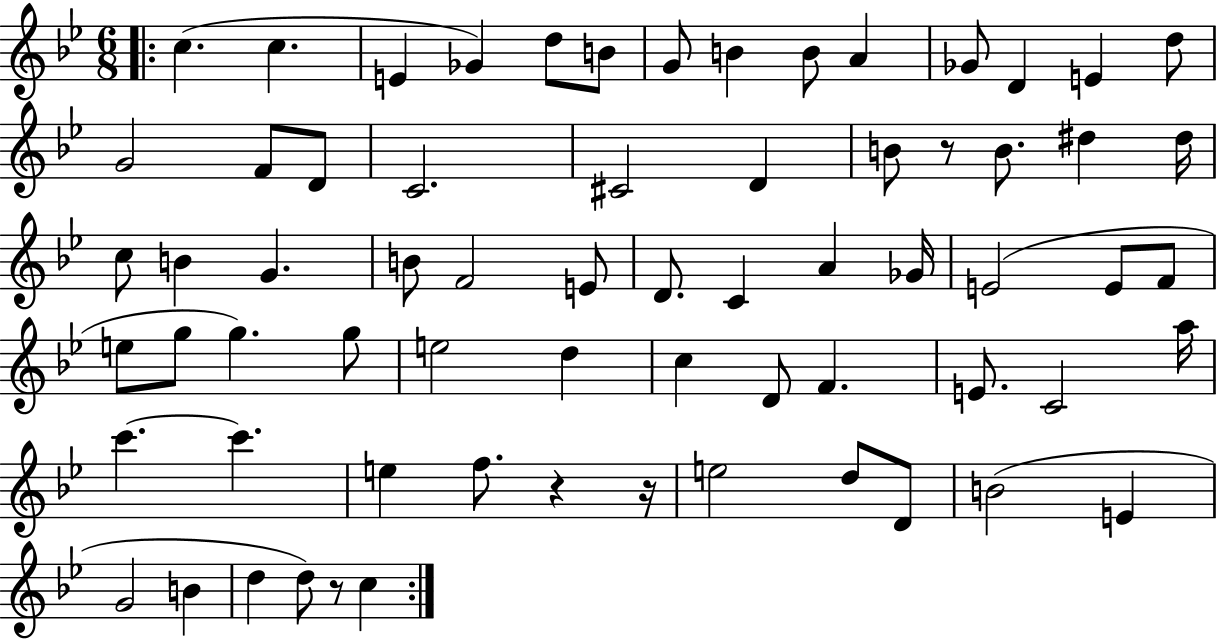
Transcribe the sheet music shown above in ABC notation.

X:1
T:
M:6/8
L:1/8
K:Bb
|: (c3 c3 | =E2 _G2) d =B | G =B2 =B A2 | _G D2 =E2 d |
G4 F D | C6 | ^C4 D2 | =B z =B3/2 ^d2 ^d/2 |
c =B2 G3 | =B F4 =E | D3/2 C2 A2 _G/2 | (=E4 =E F |
=e g g3) g | =e4 d2 | c2 D F3 | =E3/2 C4 a/2 |
c'3- c'3 | =e2 f3/2 z2 z/2 | =e4 d D | (=B4 =E2 |
G4 =B2 | d2 d) z c2 :|